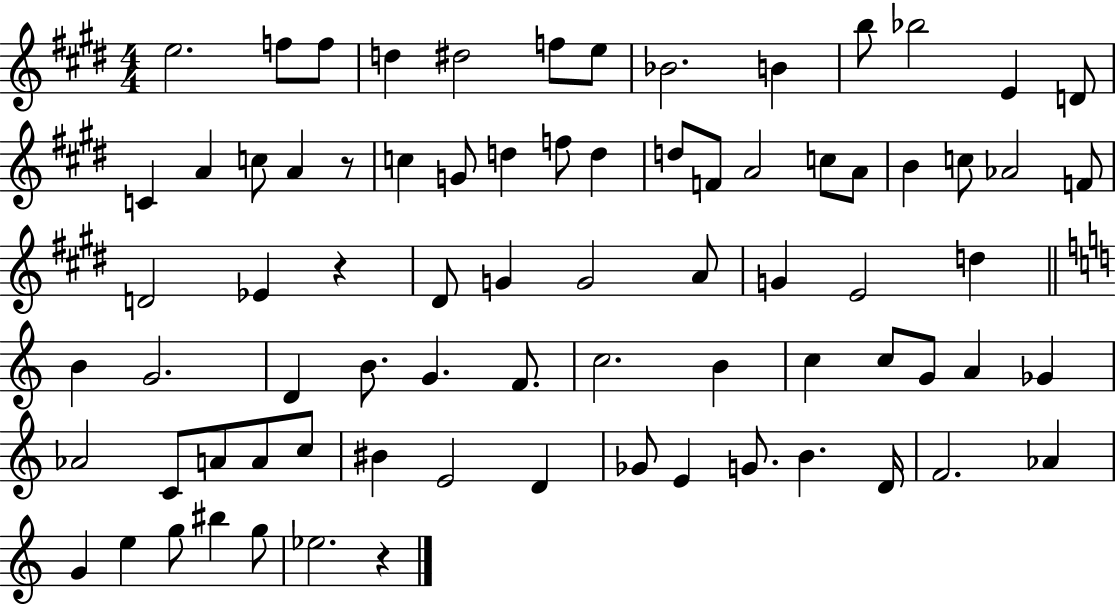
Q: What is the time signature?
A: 4/4